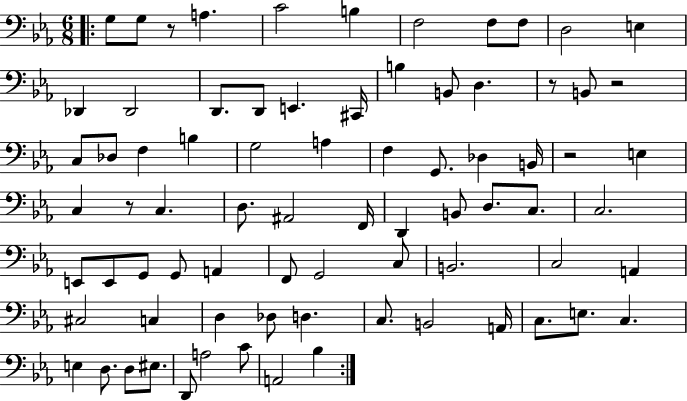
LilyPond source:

{
  \clef bass
  \numericTimeSignature
  \time 6/8
  \key ees \major
  \repeat volta 2 { \bar ".|:" g8 g8 r8 a4. | c'2 b4 | f2 f8 f8 | d2 e4 | \break des,4 des,2 | d,8. d,8 e,4. cis,16 | b4 b,8 d4. | r8 b,8 r2 | \break c8 des8 f4 b4 | g2 a4 | f4 g,8. des4 b,16 | r2 e4 | \break c4 r8 c4. | d8. ais,2 f,16 | d,4 b,8 d8. c8. | c2. | \break e,8 e,8 g,8 g,8 a,4 | f,8 g,2 c8 | b,2. | c2 a,4 | \break cis2 c4 | d4 des8 d4. | c8. b,2 a,16 | c8. e8. c4. | \break e4 d8. d8 eis8. | d,8 a2 c'8 | a,2 bes4 | }
}